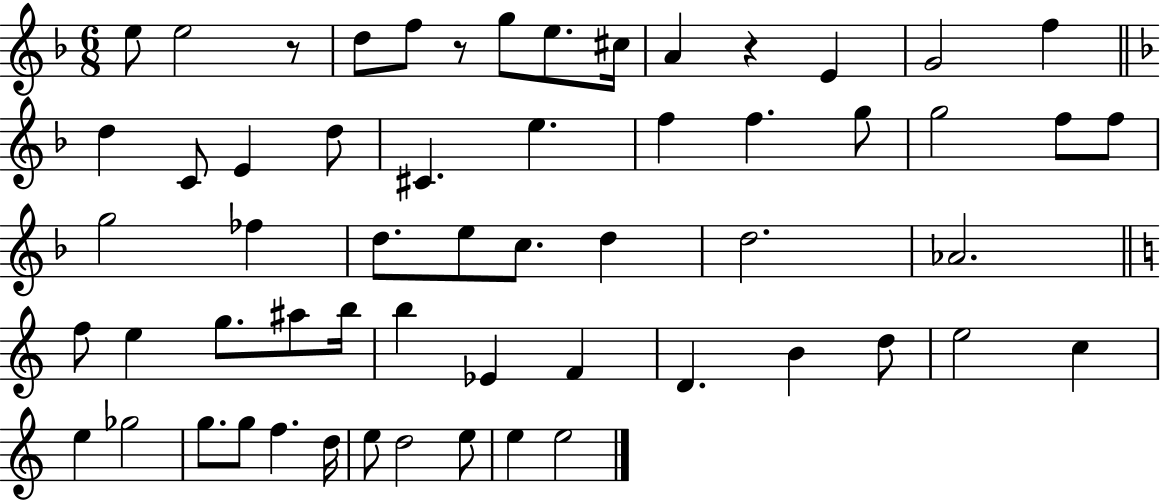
X:1
T:
M:6/8
L:1/8
K:F
e e4 z | d f z g e3/2 ^c/2 | A2 z2 E2 | G4 f2 ||
K:F
d2 C E2 d | ^C3 e3 | f2 f3 g | g4 f f |
g4 _f2 | d3/2 e c3/2 d2 | d6 | _A6 ||
K:C
f e2 g3/2 ^a b/2 | b2 _E2 F2 | D3 B2 d | e4 c2 |
e2 _g4 | g3/2 g f3 d/2 | e d4 e | e2 e4 |]